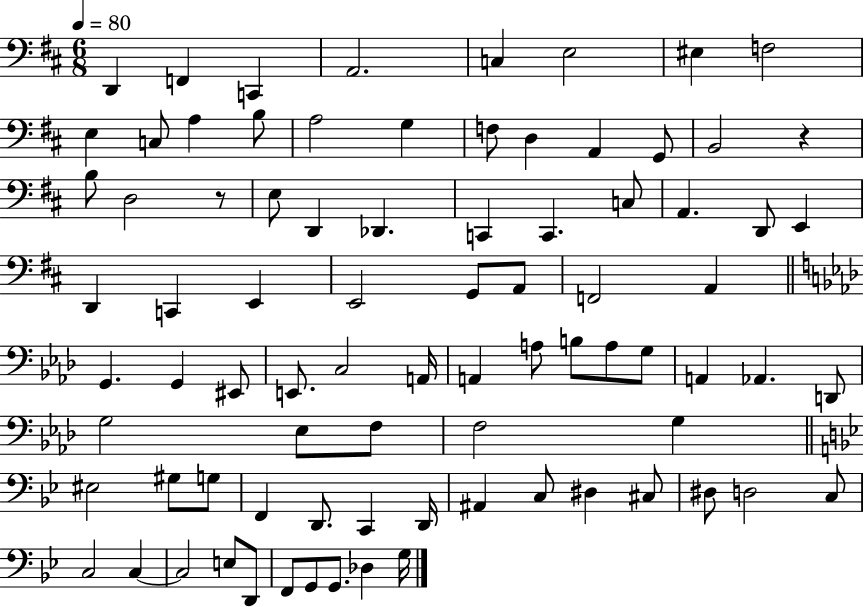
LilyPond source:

{
  \clef bass
  \numericTimeSignature
  \time 6/8
  \key d \major
  \tempo 4 = 80
  d,4 f,4 c,4 | a,2. | c4 e2 | eis4 f2 | \break e4 c8 a4 b8 | a2 g4 | f8 d4 a,4 g,8 | b,2 r4 | \break b8 d2 r8 | e8 d,4 des,4. | c,4 c,4. c8 | a,4. d,8 e,4 | \break d,4 c,4 e,4 | e,2 g,8 a,8 | f,2 a,4 | \bar "||" \break \key aes \major g,4. g,4 eis,8 | e,8. c2 a,16 | a,4 a8 b8 a8 g8 | a,4 aes,4. d,8 | \break g2 ees8 f8 | f2 g4 | \bar "||" \break \key bes \major eis2 gis8 g8 | f,4 d,8. c,4 d,16 | ais,4 c8 dis4 cis8 | dis8 d2 c8 | \break c2 c4~ | c2 e8 d,8 | f,8 g,8 g,8. des4 g16 | \bar "|."
}